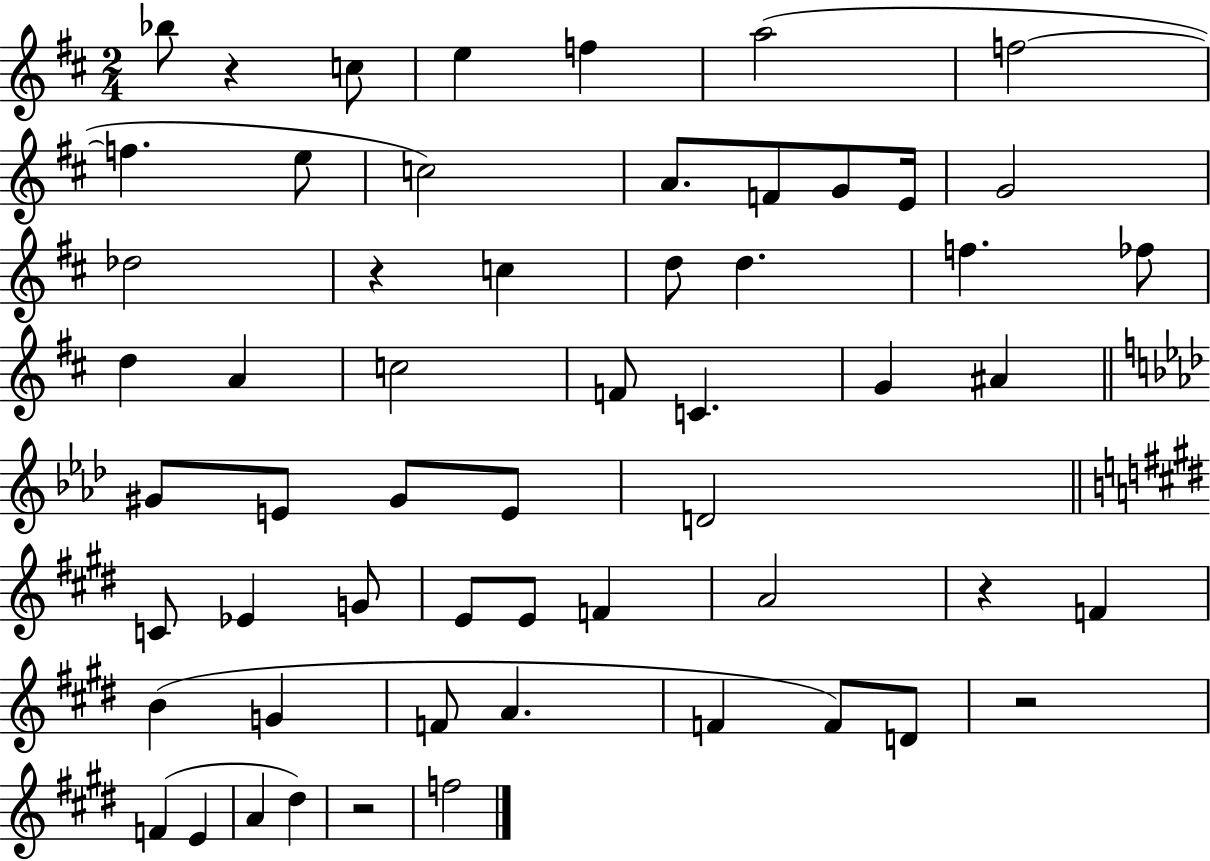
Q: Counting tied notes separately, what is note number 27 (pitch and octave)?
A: A#4